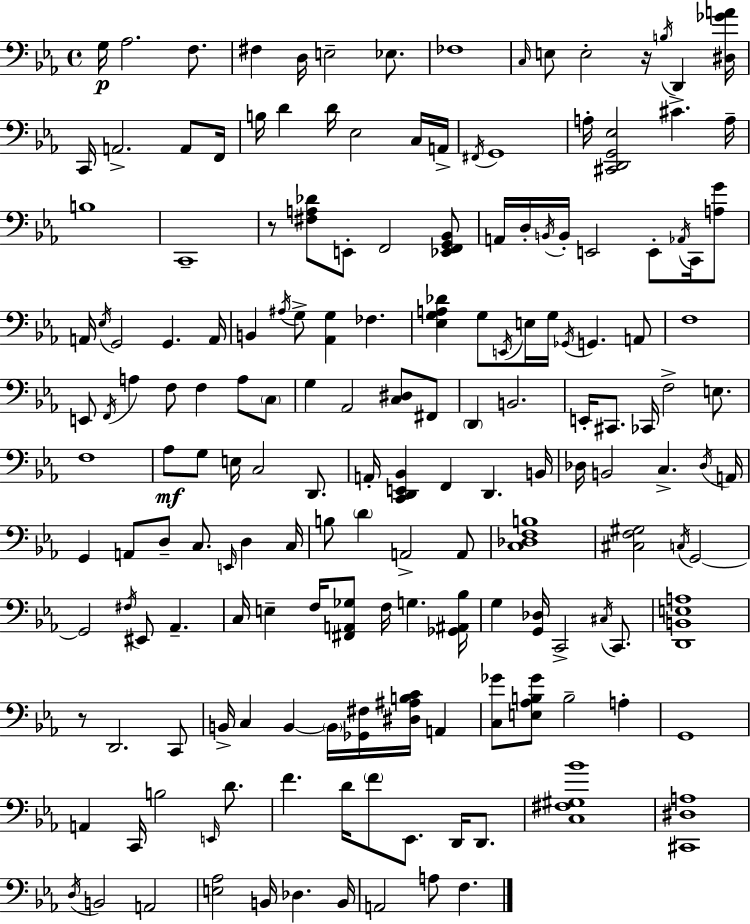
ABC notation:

X:1
T:
M:C
L:1/8
K:Cm clef=bass
!p!G,/2 A,6 F,3/2 | ^F,2 D,/2 !tenuto!=E,4 _E,3/2 | _F,8 | {C,/2} =E, .=E,4 z/2 {/=B,/2} D,,2 [^D,_G=A]/2 |
C,,/2 !accent!=A,,6 =A,, F,,/2 | =B,/2 D2 D/2 E,4 C,/2 !accent!=A,,/2 | {/^F,,/2} G,,8 | .=A,/2 [^C,,D,,G,,E,]4 !accent!^C3 !tenuto!=A,/2 |
=B,8 | !tenuto!C,,8 | z [^F,=A,_D] .=E,, =F,,4 [_E,,=F,,G,,B,,] | =A,,/2 .D,/2 {/=B,,/2} .=B,,/2 =E,,4 .=E,, {/_A,,/2} C,,/2 [=A,G] |
=A,,/2 {/E,/2} G,,4 G,,3 =A,,/2 | =B,,2 {/^A,/2} !accent!G, [_A,,G,]2 _F,3 | [E,G,=A,_D]2 G, {/=E,,/2} =E,/2 G,/2 {/_G,,/2} =G,,3 =A,, | F,8 |
=E,, {/F,,/2} =A,2 F, F,2 =A, C, | G,2 A,,4 [C,^D,] ^F,, | D,,2 =B,,6 | .=E,,/2 ^C,,3/2 _C,,/2 !accent!F,4 =E,3/2 |
F,8 | !mf!A, G, =E,/2 C,4 D,,3/2 | .=A,,/2 [C,,D,,=E,,B,,]2 F,,2 D,,3 =B,,/2 | _D,/2 =B,,4 !accent!C,3 {/_D,/2} =A,,/2 |
G,,2 =A,, !tenuto!D, C,3/2 {=E,,/2} D,2 C,/2 | =B, D2 !accent!=A,,4 =A,, | [C,_D,F,=B,]8 | [^C,F,^G,]4 {/=C,/2} =G,,4- |
G,,4 {/^F,/2} ^E,, !tenuto!A,,3 | C,/2 !tenuto!=E,2 F,/2 [^F,,=A,,_G,] =F,/2 =G,3 [_G,,^A,,B,]/2 | G,2 [G,,_D,]/2 !accent!C,,4 {/^C,/2} =C,,3/2 | [D,,=B,,=E,=A,]8 |
z D,,6 C,, | !accent!=B,,/2 C,2 =B,,2- =B,,/2 [_G,,^F,]/2 [^D,^A,=B,C]/2 =A,,2 | [C,_G] [=E,A,=B,_G] !tenuto!=B,4 .=A,2 | G,,8 |
=A,,2 C,,/2 =B,4 {=E,,/2} D3/2 | F3 D/2 F E,,3/2 D,,/2 D,,3/2 | [C,^F,^G,B]8 | [^C,,^D,=A,]8 |
{/D,/2} =B,,4 =A,,4 | [=E,A,]4 =B,,/2 _D,3 =B,,/2 | =A,,4 =A, F,3 |]